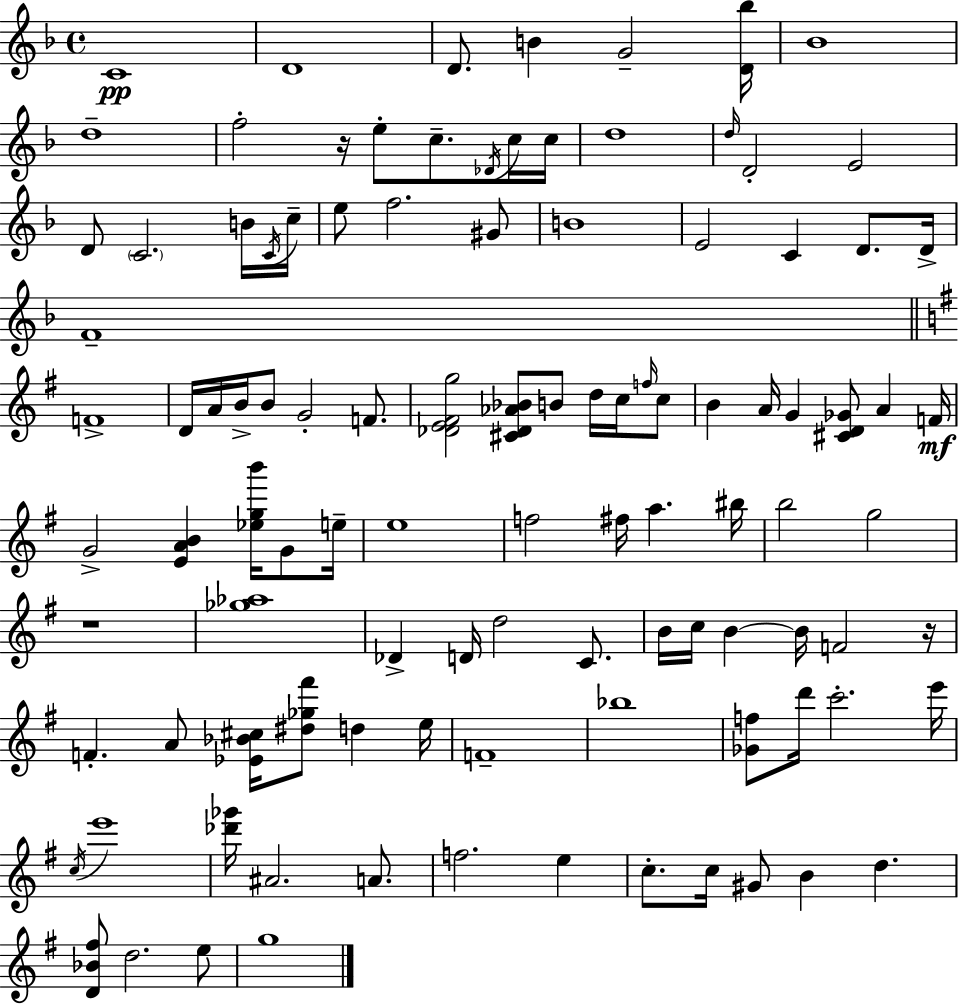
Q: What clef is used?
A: treble